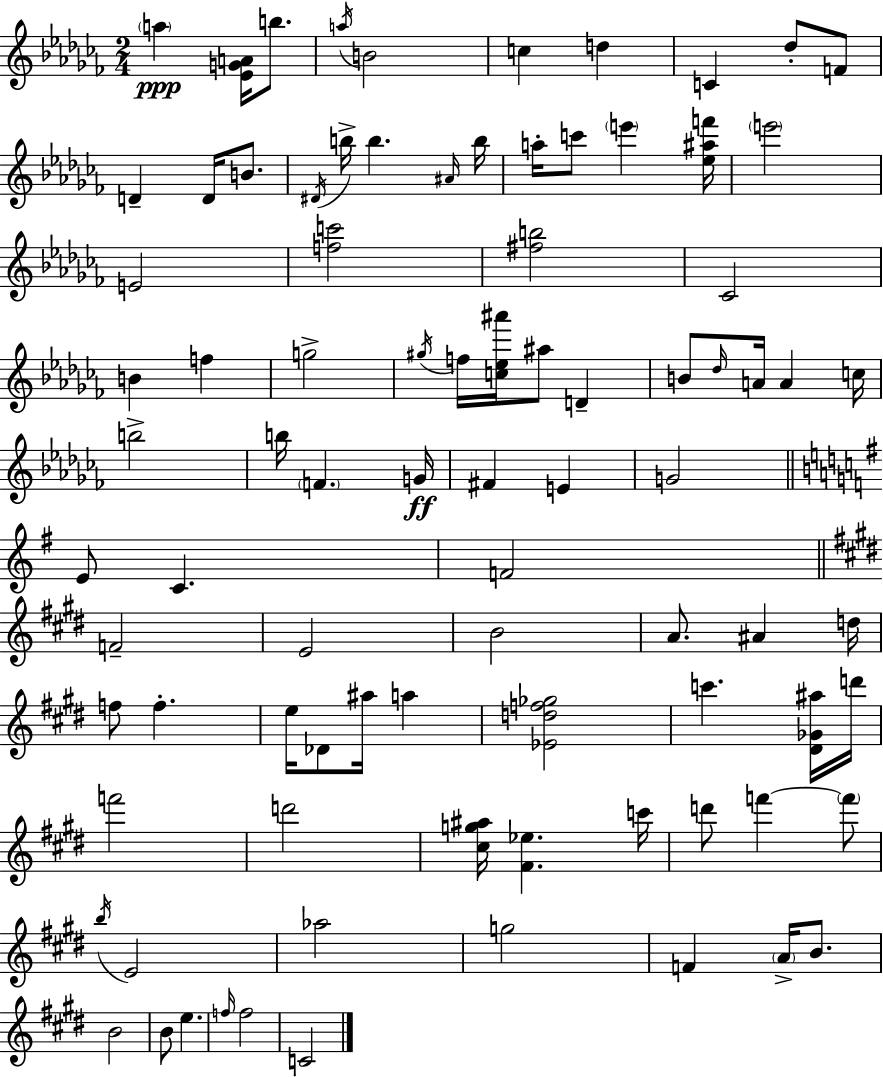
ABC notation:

X:1
T:
M:2/4
L:1/8
K:Abm
!ppp!=a2 [E=G=A]/2 =b3/2 | {/=a/2} =B4 | =c2 =d2 | =C2 .d =F |
!tenuto!=D2 =D/2 =B3/2 | {/^D/2} !accent!=b/2 =b3 {^A/2} =b/2 | .=a/2 =c' =e'2 [_e^a=f']/2 | =e'4 |
=E4 | [=f=c']4 | [^f=b]4 | C4 |
=B2 =f2 | !accent!=g4 | {/^g/2} =f/2 [=ce^a']/2 ^a !tenuto!=D2 | =B {d/2} =A/2 =A2 =c/2 |
!accent!=b4 | =b/2 =F3 !ff!=G/2 | ^F2 =E2 | =G4 ||
K:G
E C3 | =F4 ||
K:E
!tenuto!=F4 | E4 | B4 | A3/2 ^A2 =d/2 |
=f .=f3 | e/2 _D ^a/2 =a2 | [_E=d=f_g]4 | =c'3 [D_G^a]/2 =d'/2 |
=f'4 | =d'4 | [c=g^a]/2 [F_e]3 =c'/2 | =d' =f'2- =f' |
{/b/2} E4 | _a4 | =g4 | =F2 !accent!A/2 B3/2 |
B4 | B e3 | {=f/2} =f4 | =C4 |]